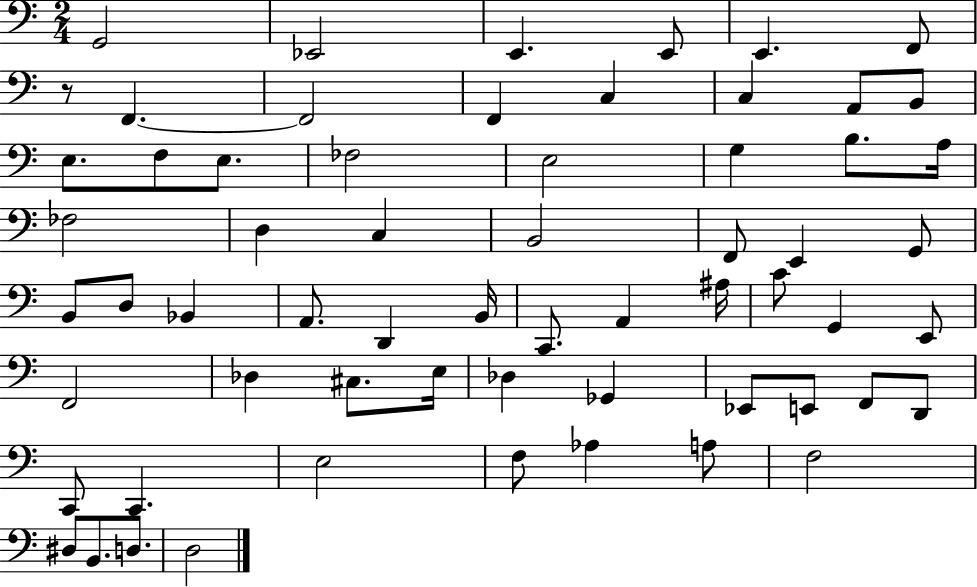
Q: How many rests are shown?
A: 1